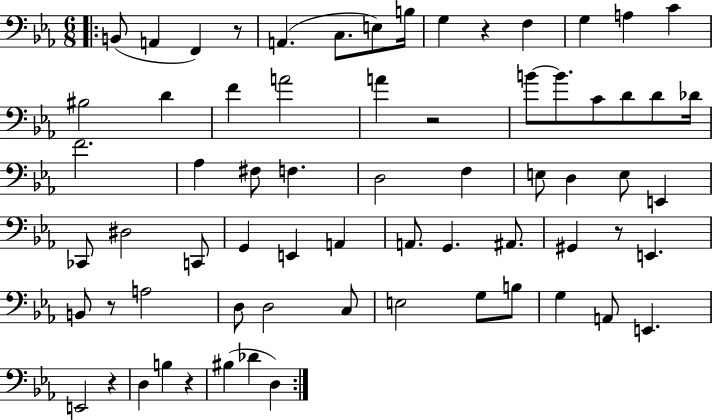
{
  \clef bass
  \numericTimeSignature
  \time 6/8
  \key ees \major
  \repeat volta 2 { \bar ".|:" b,8( a,4 f,4) r8 | a,4.( c8. e8) b16 | g4 r4 f4 | g4 a4 c'4 | \break bis2 d'4 | f'4 a'2 | a'4 r2 | b'8~ b'8. c'8 d'8 d'8 des'16 | \break f'2. | aes4 fis8 f4. | d2 f4 | e8 d4 e8 e,4 | \break ces,8 dis2 c,8 | g,4 e,4 a,4 | a,8. g,4. ais,8. | gis,4 r8 e,4. | \break b,8 r8 a2 | d8 d2 c8 | e2 g8 b8 | g4 a,8 e,4. | \break e,2 r4 | d4 b4 r4 | bis4( des'4 d4) | }
}